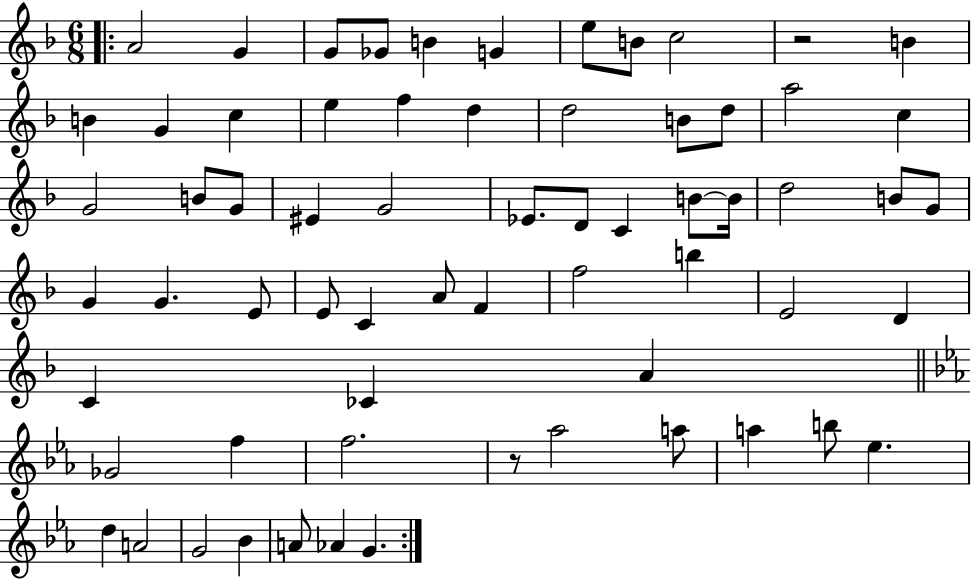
{
  \clef treble
  \numericTimeSignature
  \time 6/8
  \key f \major
  \repeat volta 2 { \bar ".|:" a'2 g'4 | g'8 ges'8 b'4 g'4 | e''8 b'8 c''2 | r2 b'4 | \break b'4 g'4 c''4 | e''4 f''4 d''4 | d''2 b'8 d''8 | a''2 c''4 | \break g'2 b'8 g'8 | eis'4 g'2 | ees'8. d'8 c'4 b'8~ b'16 | d''2 b'8 g'8 | \break g'4 g'4. e'8 | e'8 c'4 a'8 f'4 | f''2 b''4 | e'2 d'4 | \break c'4 ces'4 a'4 | \bar "||" \break \key ees \major ges'2 f''4 | f''2. | r8 aes''2 a''8 | a''4 b''8 ees''4. | \break d''4 a'2 | g'2 bes'4 | a'8 aes'4 g'4. | }
}